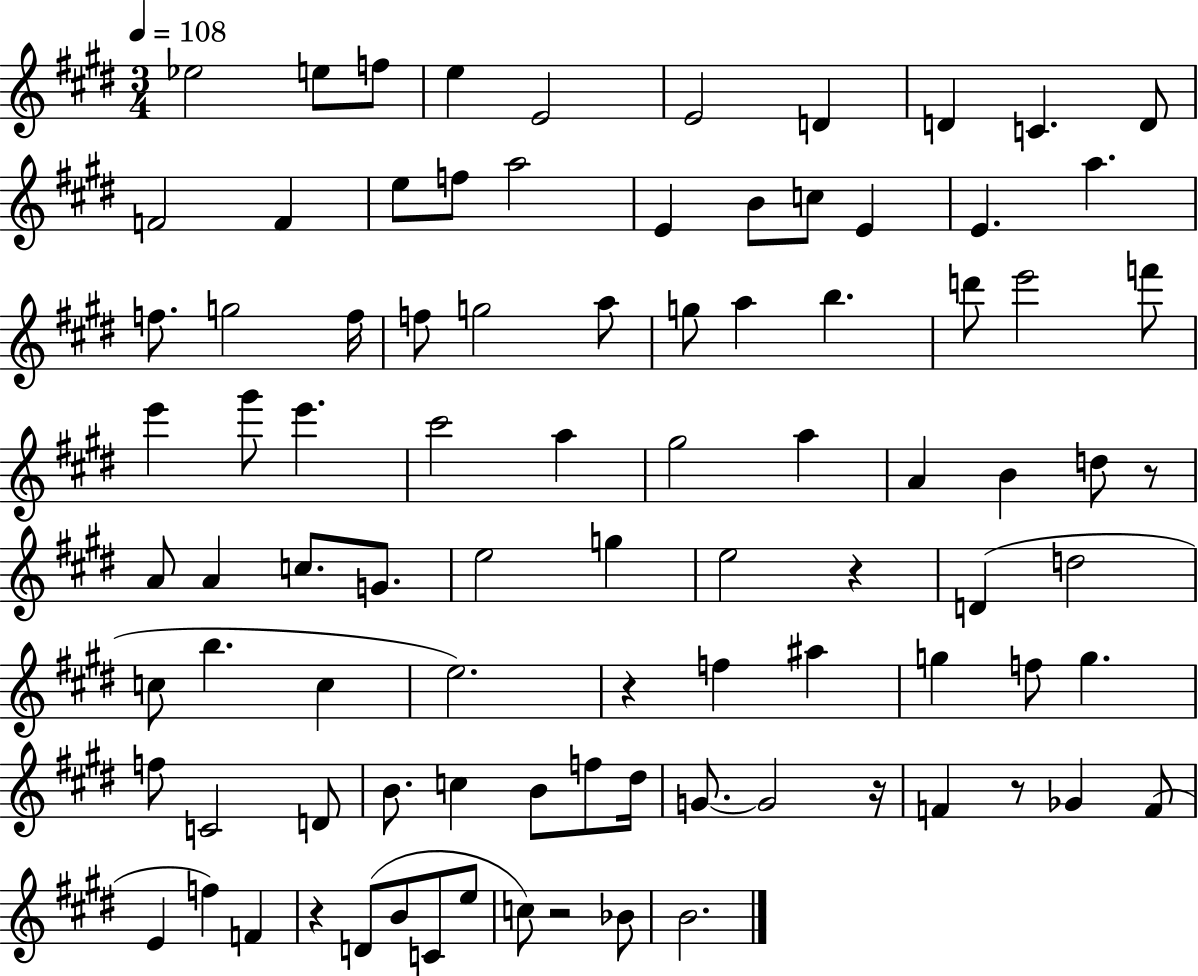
Eb5/h E5/e F5/e E5/q E4/h E4/h D4/q D4/q C4/q. D4/e F4/h F4/q E5/e F5/e A5/h E4/q B4/e C5/e E4/q E4/q. A5/q. F5/e. G5/h F5/s F5/e G5/h A5/e G5/e A5/q B5/q. D6/e E6/h F6/e E6/q G#6/e E6/q. C#6/h A5/q G#5/h A5/q A4/q B4/q D5/e R/e A4/e A4/q C5/e. G4/e. E5/h G5/q E5/h R/q D4/q D5/h C5/e B5/q. C5/q E5/h. R/q F5/q A#5/q G5/q F5/e G5/q. F5/e C4/h D4/e B4/e. C5/q B4/e F5/e D#5/s G4/e. G4/h R/s F4/q R/e Gb4/q F4/e E4/q F5/q F4/q R/q D4/e B4/e C4/e E5/e C5/e R/h Bb4/e B4/h.